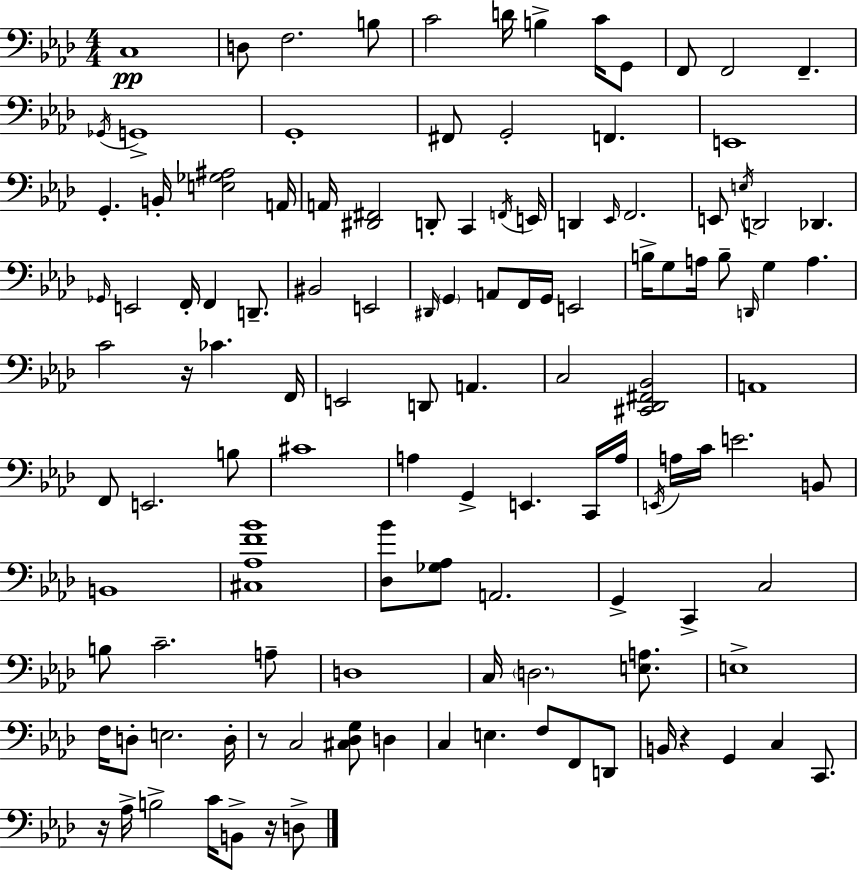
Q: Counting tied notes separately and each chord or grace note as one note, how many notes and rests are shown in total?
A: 121